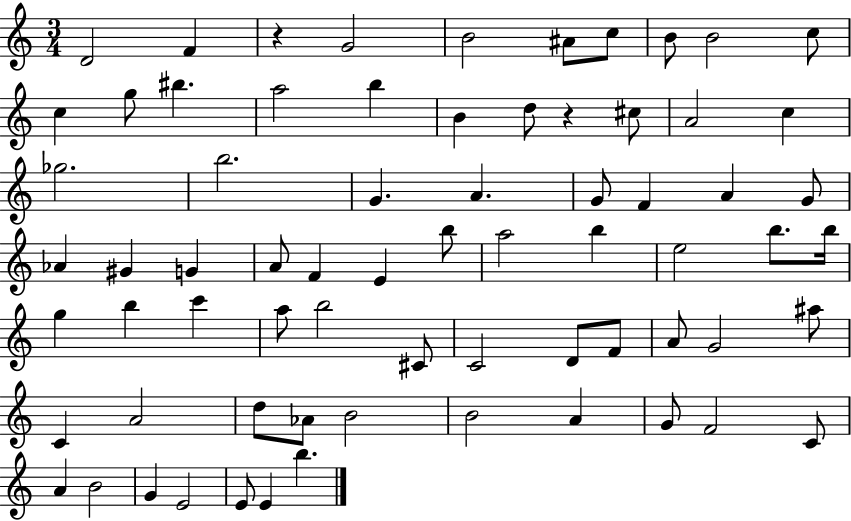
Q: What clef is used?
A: treble